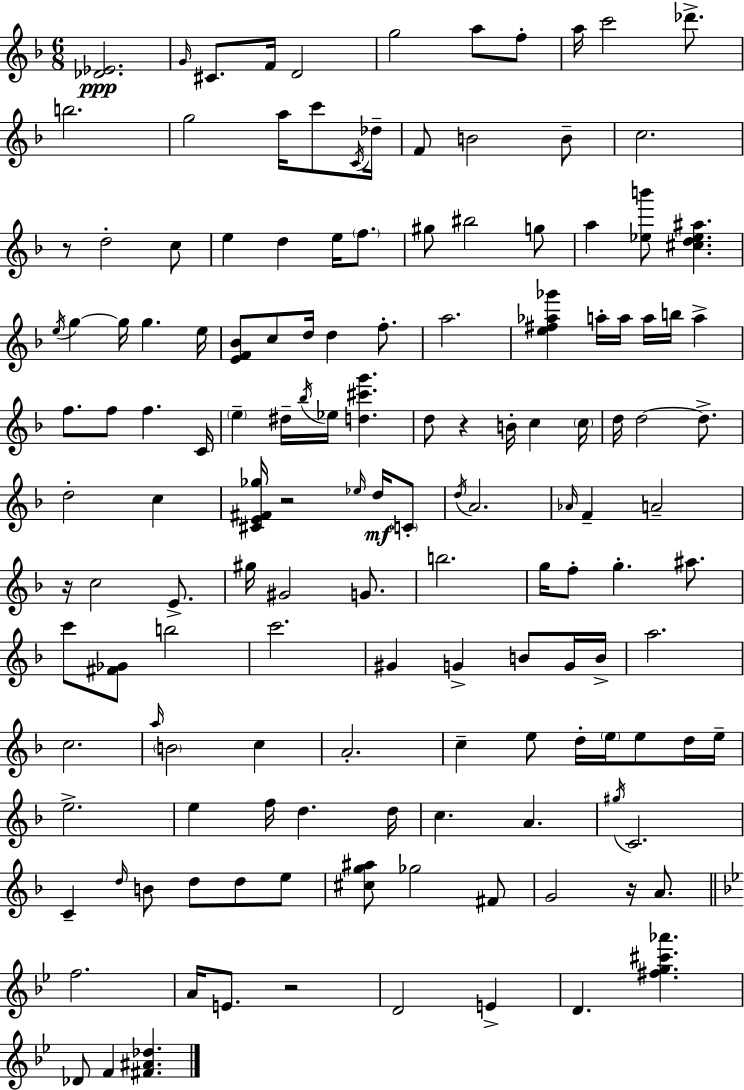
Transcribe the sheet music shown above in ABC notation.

X:1
T:
M:6/8
L:1/8
K:F
!ppp![_D_E]6 | {G/2} ^C3/2 F/2 D4 | g4 a .f | a/2 c'4 !accent!_d'3/2 |
=b6 | g4 a/2 c' {/C/2} !tenuto!_d/2 | F =B4 !tenuto!=B | c6 |
z .d4 c | e2 d2 e/2 f3/2 | ^g ^b4 =g | a2 [_e=b'] [^cd_e^a]3 |
{/e/2} g2- g/2 g3 e/2 | [EFB] c d/2 d2 .f3/2 | a6 | [e^f_a_g']2 .=a/2 =a/2 =a/2 =b/2 !accent!=a2 |
f3/2 f f3 C/2 | !tenuto!e2 !tenuto!^d/2 {/b/2} _e/2 [=d^c'g']3 | d z2 .=B/2 c2 c/2 | d/2 d4- !accent!d3/2 |
.d4 c2 | [^CE^F_g]/2 z4 {_e/2} !mf!d/2 .=C | {/d/2} A6 | {_A/2} !tenuto!F2 !tenuto!=A4 |
z/2 c4 !accent!E3/2 | ^g/2 ^G4 =G3/2 | =b6 | g/2 .f .g3 ^a3/2 |
c' [^F_G] =b4 | c'6 | ^G2 !accent!=G2 =B =G/2 !accent!=B/2 | a6 |
c6 | {a/2} =B4 c2 | .A6 | !tenuto!c2 e .d/2 e/2 e d/2 !tenuto!e/2 |
!accent!e6 | e2 f/2 d3 d/2 | c3 A3 | {/^g/2} C6 |
!tenuto!C2 {d/2} =B d d e | [^cg^a] _g4 ^F | G4 z/2 A3/2 ||
K:Gm
f6 | A/2 =E3/2 z4 | D4 !accent!=E2 | D3 [^fg^c'_a']3 |
_D F2 [^F^A_d]3 |]